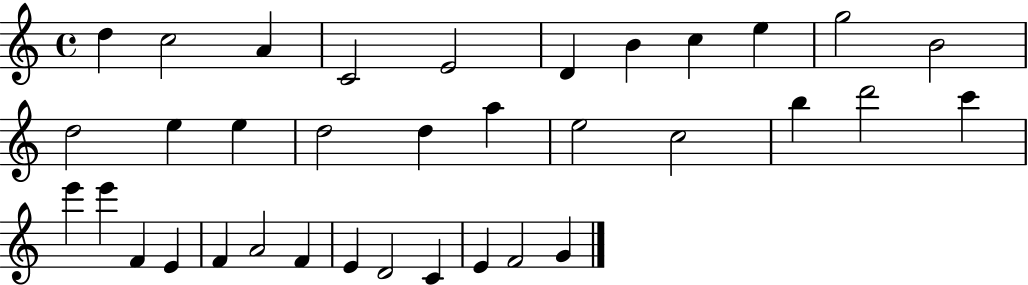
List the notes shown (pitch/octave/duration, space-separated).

D5/q C5/h A4/q C4/h E4/h D4/q B4/q C5/q E5/q G5/h B4/h D5/h E5/q E5/q D5/h D5/q A5/q E5/h C5/h B5/q D6/h C6/q E6/q E6/q F4/q E4/q F4/q A4/h F4/q E4/q D4/h C4/q E4/q F4/h G4/q